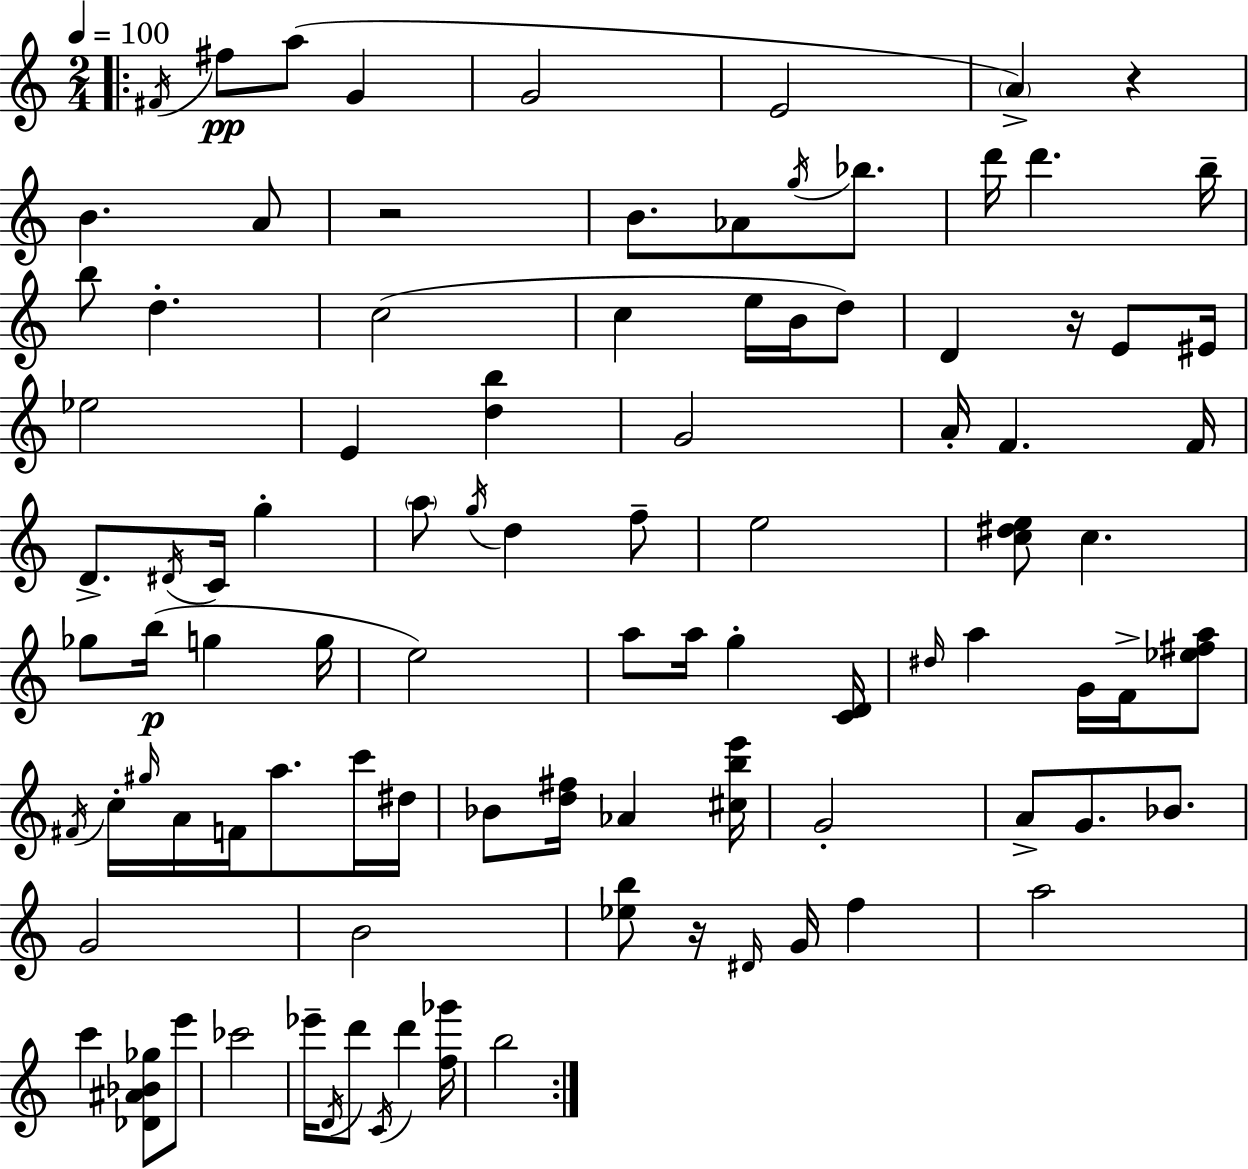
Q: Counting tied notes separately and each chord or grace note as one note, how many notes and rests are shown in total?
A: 96